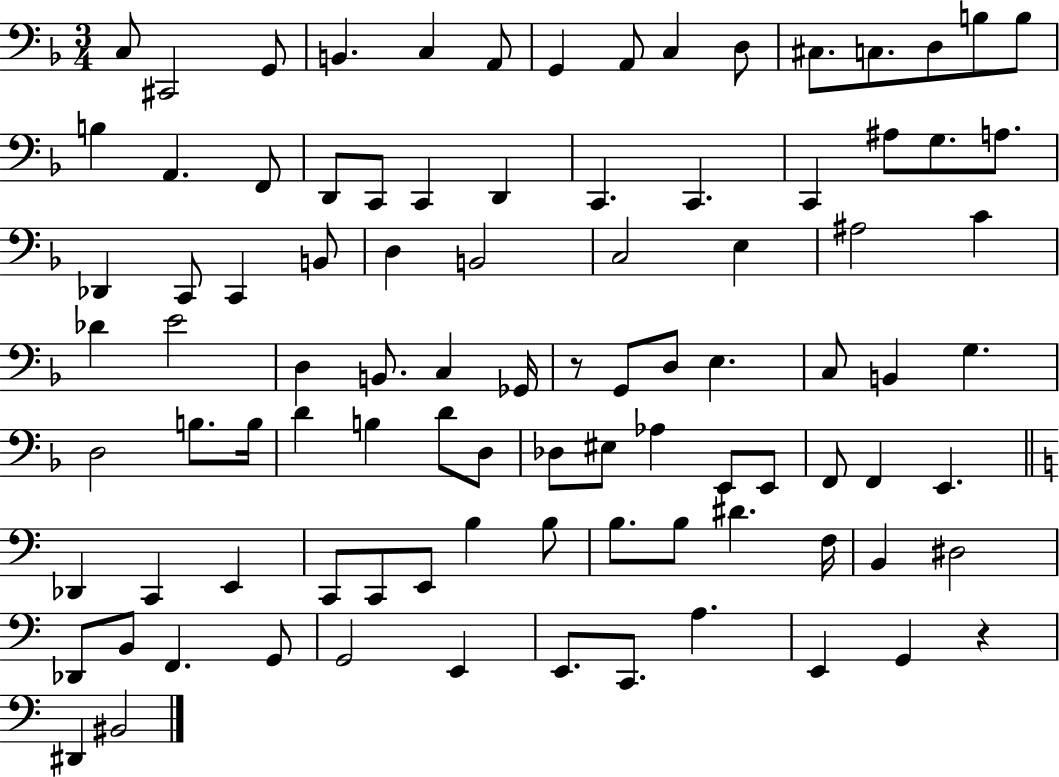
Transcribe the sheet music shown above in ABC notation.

X:1
T:
M:3/4
L:1/8
K:F clef=bass
C, ^C,,4 G,, | =B,,3 C,2 A,, | G,,2 A,, C,2 D, | ^C,3/2 =C,3/2 D, =B, =B, |
=B,2 A,,3 F,, | D,, C,, C,,2 D,,2 | C,,3 C,,3 | C,,2 ^A, G,3/2 =A,3/2 |
_D,,2 C,, C,,2 =B,, | D,2 =B,,4 | C,4 E,2 | ^A,4 C2 |
_D2 E4 | D,2 =B,,3/2 C,2 _G,,/2 | z G,, D, E,3 | C, =B,,2 G,3 |
D,4 =B,3/2 =B,/2 | D2 =B,2 D D, | _D, ^E, _A,2 =E,, =E,, | F,, F,,2 E,,3 ||
K:C clef=bass
_D,,2 C,,2 E,,2 | C,, C,, E,, B,2 B, | B,3/2 B, ^D3 F,/2 | B,,2 ^D,4 |
_D,, B,, F,,3 G,, | G,,4 E,,2 | E,,3/2 C,,3/2 A,3 | E,,2 G,,2 z2 |
^D,,2 ^B,,4 |]